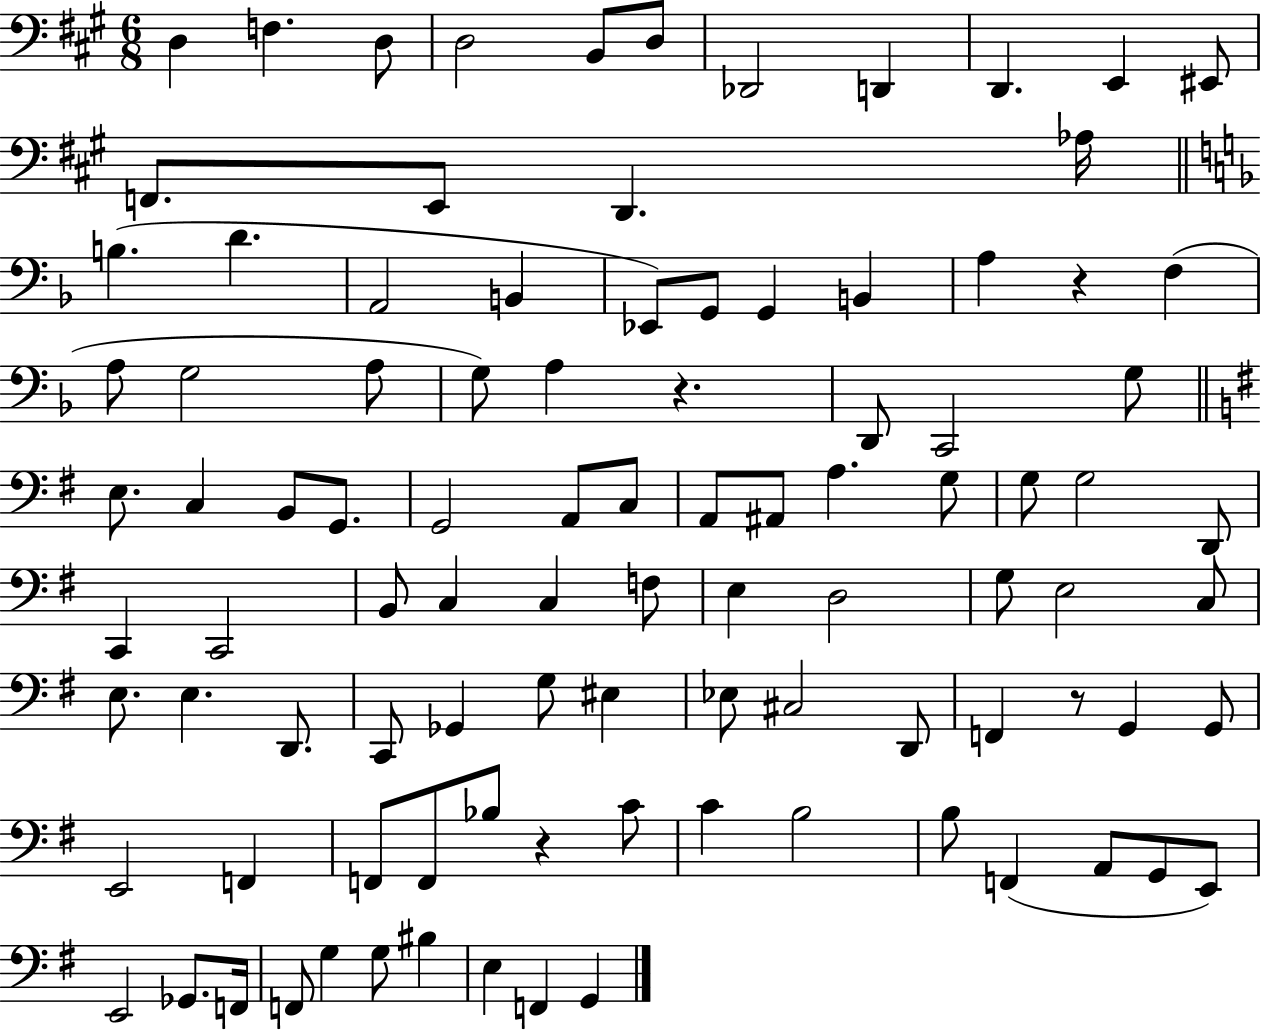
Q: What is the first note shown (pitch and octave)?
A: D3